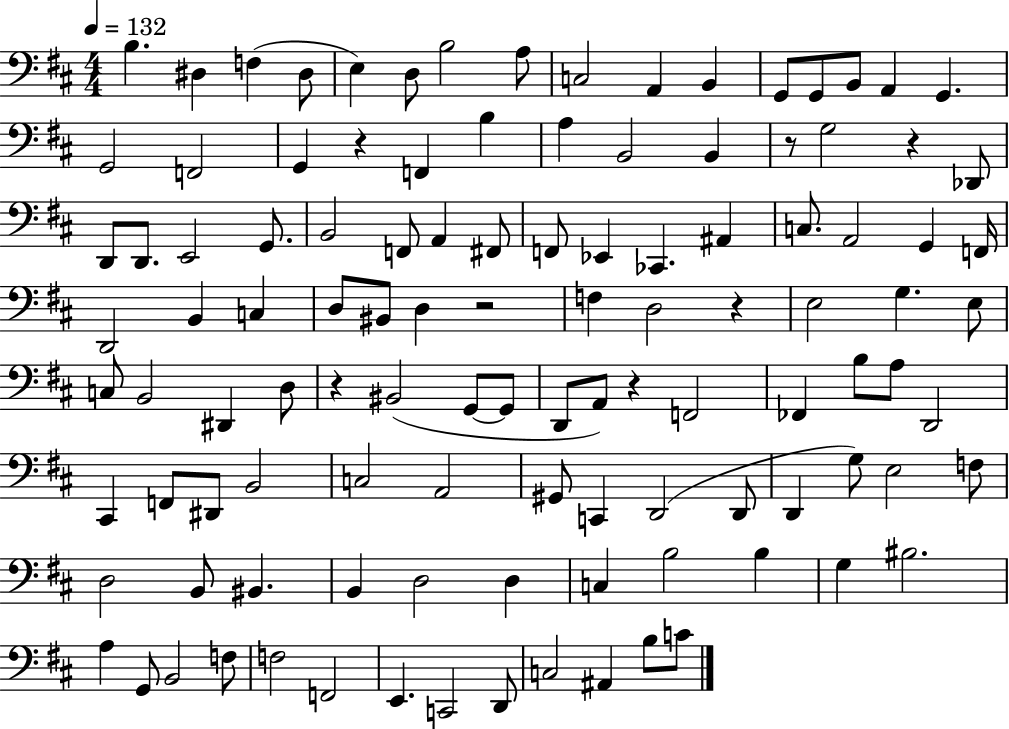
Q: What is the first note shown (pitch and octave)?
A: B3